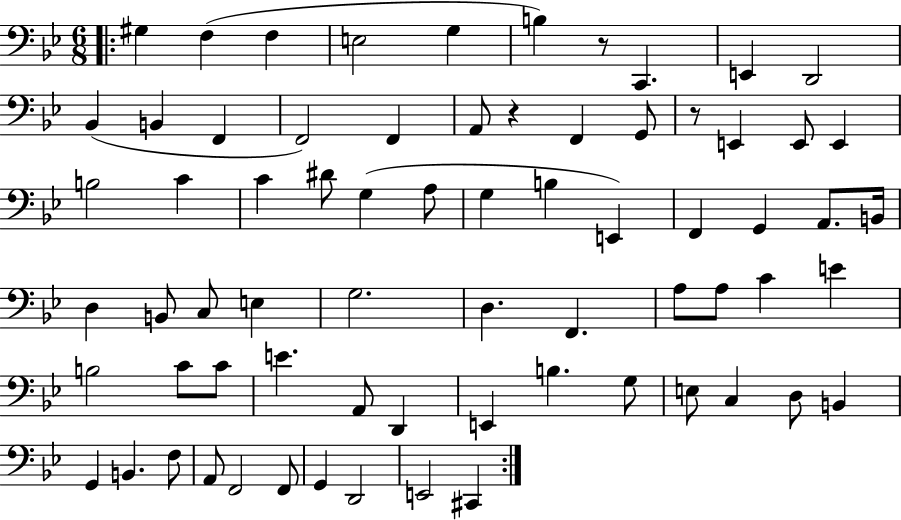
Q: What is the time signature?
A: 6/8